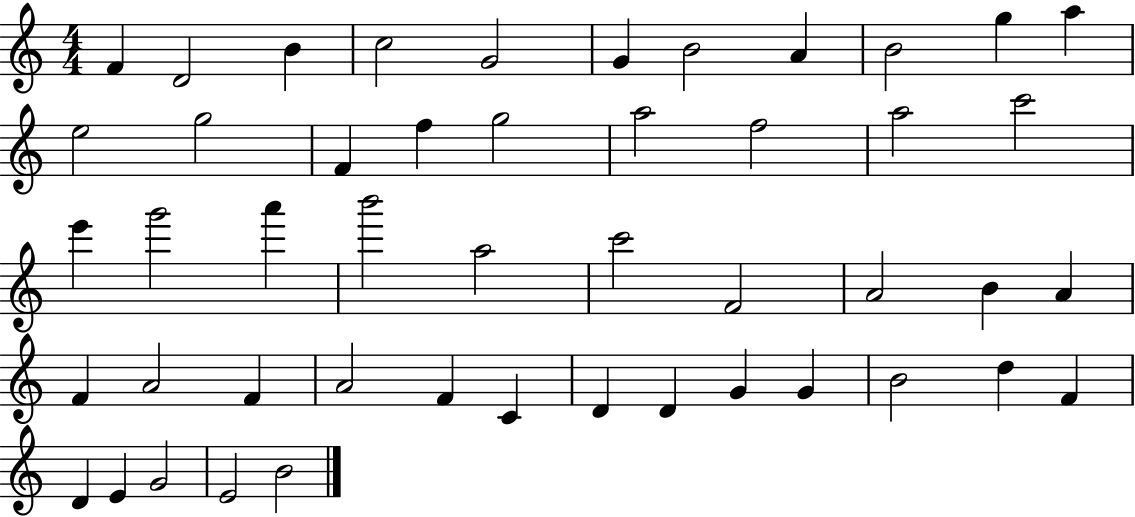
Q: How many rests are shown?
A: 0